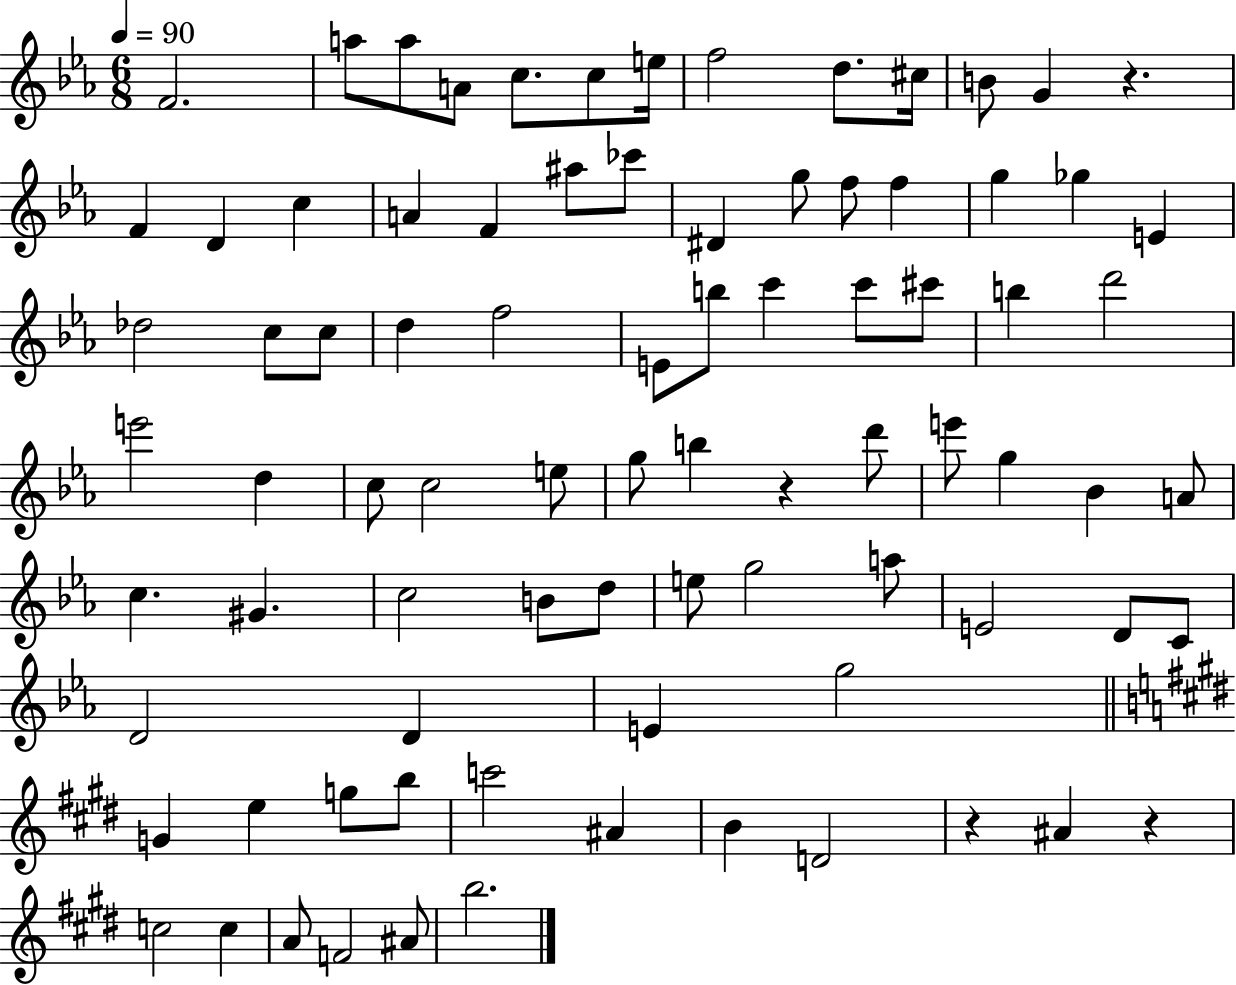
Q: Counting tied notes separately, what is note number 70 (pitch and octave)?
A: C6